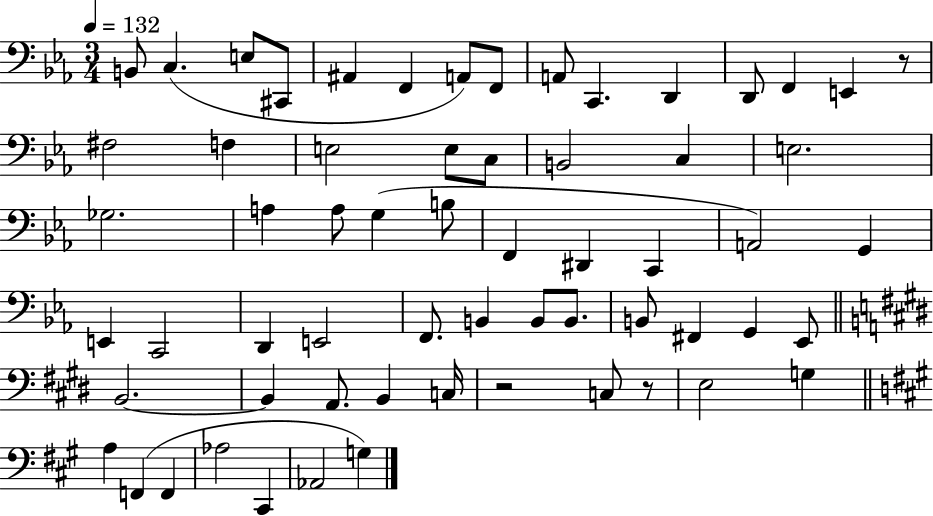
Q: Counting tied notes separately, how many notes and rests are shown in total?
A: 62